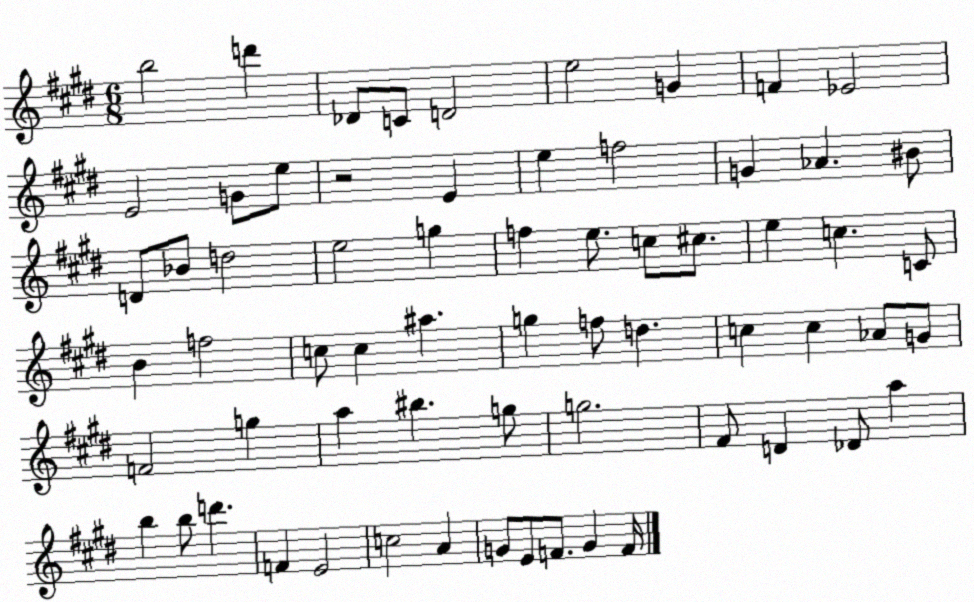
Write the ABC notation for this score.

X:1
T:
M:6/8
L:1/8
K:E
b4 =d'2 | _D =C =D4 | e4 =G2 | =F2 _E4 |
E4 =G e | z4 E2 | e2 =f4 | =G2 _A3 ^B |
=D _B =d4 | e4 =g2 | =f2 e3/2 =c ^c3/2 | e2 =c3 =C |
B2 =f4 | =c =c2 ^a3 | =g2 =f =d3 | =c2 =c2 _A =G |
=F4 =g2 | a2 ^b3 =g | =g6 | F =D2 _D a2 |
b2 b =d'3 | =F2 E4 | =c4 A2 | =G E =F3/2 =G2 =F/2 |]